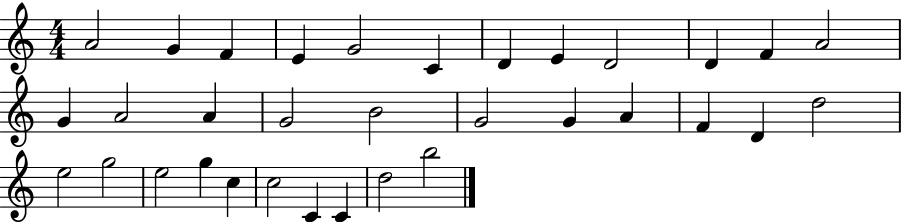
{
  \clef treble
  \numericTimeSignature
  \time 4/4
  \key c \major
  a'2 g'4 f'4 | e'4 g'2 c'4 | d'4 e'4 d'2 | d'4 f'4 a'2 | \break g'4 a'2 a'4 | g'2 b'2 | g'2 g'4 a'4 | f'4 d'4 d''2 | \break e''2 g''2 | e''2 g''4 c''4 | c''2 c'4 c'4 | d''2 b''2 | \break \bar "|."
}